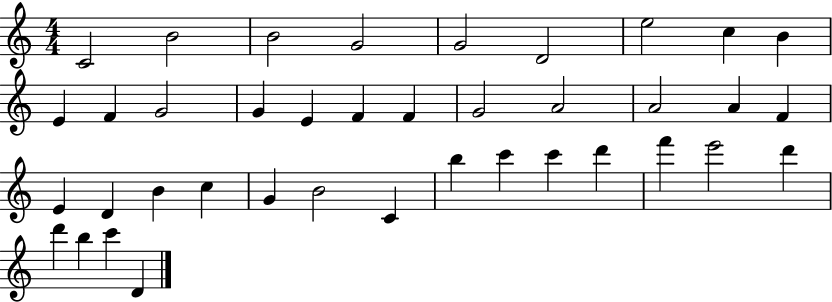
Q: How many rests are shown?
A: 0